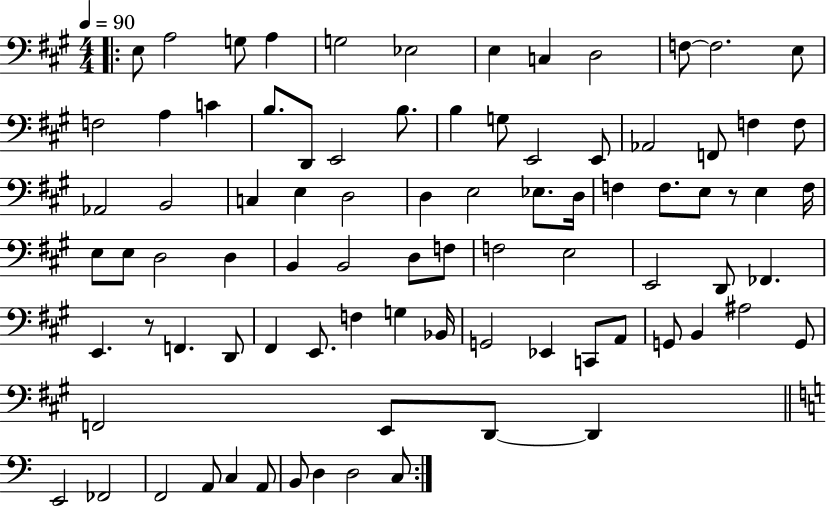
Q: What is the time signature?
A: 4/4